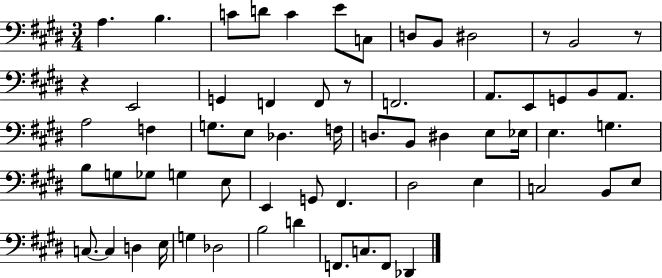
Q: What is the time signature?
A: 3/4